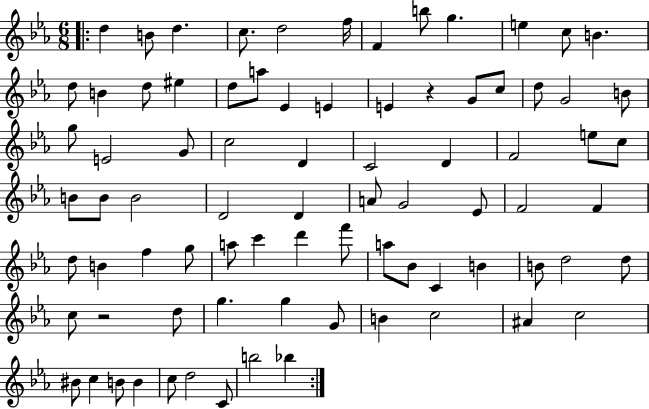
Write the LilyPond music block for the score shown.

{
  \clef treble
  \numericTimeSignature
  \time 6/8
  \key ees \major
  \repeat volta 2 { \bar ".|:" d''4 b'8 d''4. | c''8. d''2 f''16 | f'4 b''8 g''4. | e''4 c''8 b'4. | \break d''8 b'4 d''8 eis''4 | d''8 a''8 ees'4 e'4 | e'4 r4 g'8 c''8 | d''8 g'2 b'8 | \break g''8 e'2 g'8 | c''2 d'4 | c'2 d'4 | f'2 e''8 c''8 | \break b'8 b'8 b'2 | d'2 d'4 | a'8 g'2 ees'8 | f'2 f'4 | \break d''8 b'4 f''4 g''8 | a''8 c'''4 d'''4 f'''8 | a''8 bes'8 c'4 b'4 | b'8 d''2 d''8 | \break c''8 r2 d''8 | g''4. g''4 g'8 | b'4 c''2 | ais'4 c''2 | \break bis'8 c''4 b'8 b'4 | c''8 d''2 c'8 | b''2 bes''4 | }
}